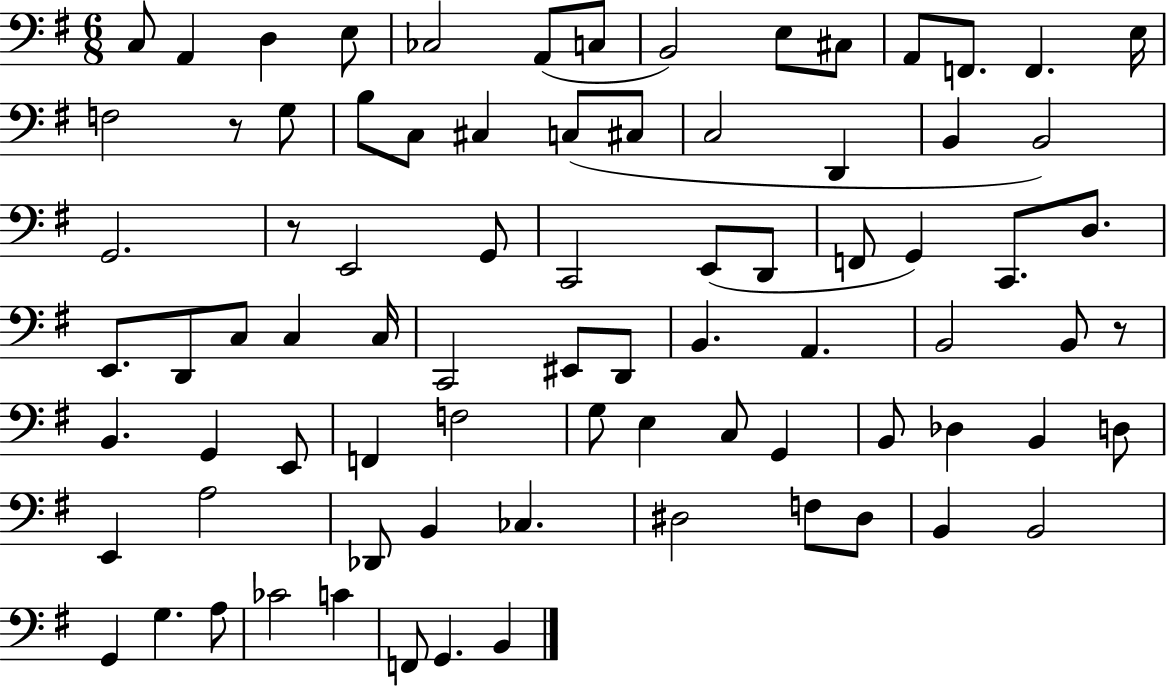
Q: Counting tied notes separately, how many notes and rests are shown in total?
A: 81